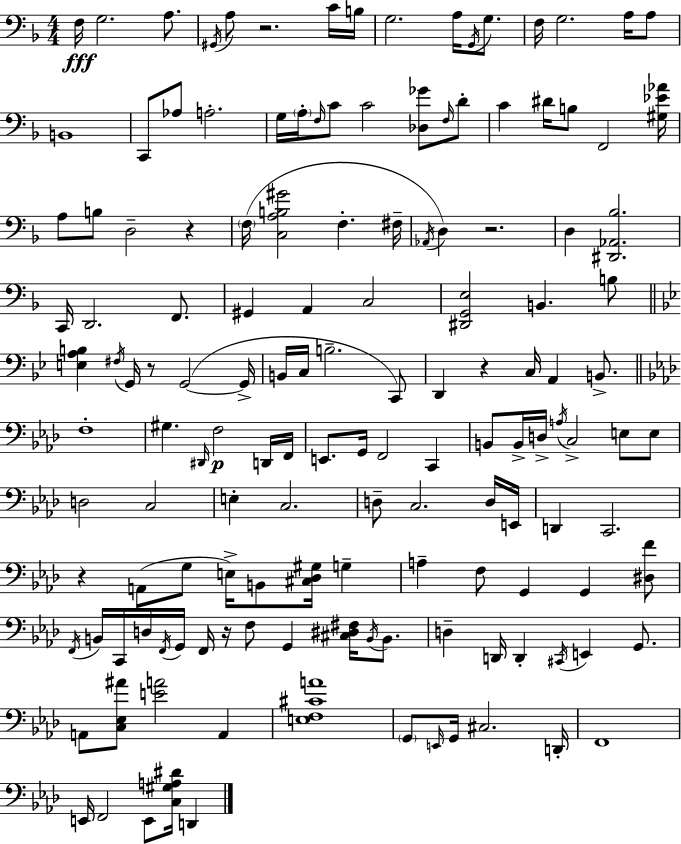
X:1
T:
M:4/4
L:1/8
K:F clef=bass
!fff!F,/2 G,6 A,3/2 | {/^G,,/2} A, z6 C/2 =B,/2 | G,6 A,/2 {/G,,/2} G,3/2 | F,/2 G,6 A,/2 A, |
=B,,8 | C,, _A, .=A,6 | G,/2 .A,/2 {F,/2} C C4 [_D,_G] {F,/2} .=D | C2 ^D/2 =B, F,,4 [^G,_E_A]/2 |
A, =B, !tenuto!D,4 z2 | (F,/2 [C,A,=B,^G]4 .F,3 !tenuto!^F,/2 | {/_A,,/2} D,2) z6 | D,2 [^D,,_A,,B,]6 |
C,,/2 D,,6 F,,3/2 | ^G,,2 A,,2 C,4 | [^D,,G,,E,]4 =B,,3 =B, ||
K:Bb clef=bass
[=E,A,=B,]2 {/^F,/2} G,,/2 z (G,,4- !accent!G,,/2 | =B,,/2 C,/2 !tenuto!=B,6 C,,) | D,,2 z2 C,/2 A,,2 !accent!=B,,3/2 ||
K:Fm clef=bass
.F,8 | ^G,3 {^D,,/2} !p!F,4 =D,,/2 F,,/2 | =E,,3/2 G,,/2 F,,4 C,,2 | =B,, !accent!=B,,/2 !accent!=D,/2 {/=A,/2} !accent!C,4 =E, =E, |
=D,4 C,4 | .=E,2 C,6 | !tenuto!=D, C,6 =D,/2 =E,,/2 | =D,,2 C,,6 |
z2 (=A,, G, !accent!=E,/2) =B,, [^C,D,^G,]/2 !tenuto!=G,2 | !tenuto!=A,2 F, G,,2 G,,2 [^D,F] | {/F,,/2} =B,,/2 C,,/2 =D,/2 {/F,,/2} G,,/2 F,,/2 z/2 F, G,,2 [^C,^D,^F,]/2 {/=B,,/2} =B,,3/2 | !tenuto!=D,2 =D,,/2 .=D,,2 {/^C,,/2} =E,,2 G,,3/2 |
=A,, [C,E,^A] [=E=A]4 =A,,2 | [=E,F,^C=A]8 | G,, {=E,,/2} G,,/2 ^C,6 .=D,,/2 | F,,8 |
=E,,/2 F,,4 =E,, [C,^G,=A,^D]/2 =D,,2 |]